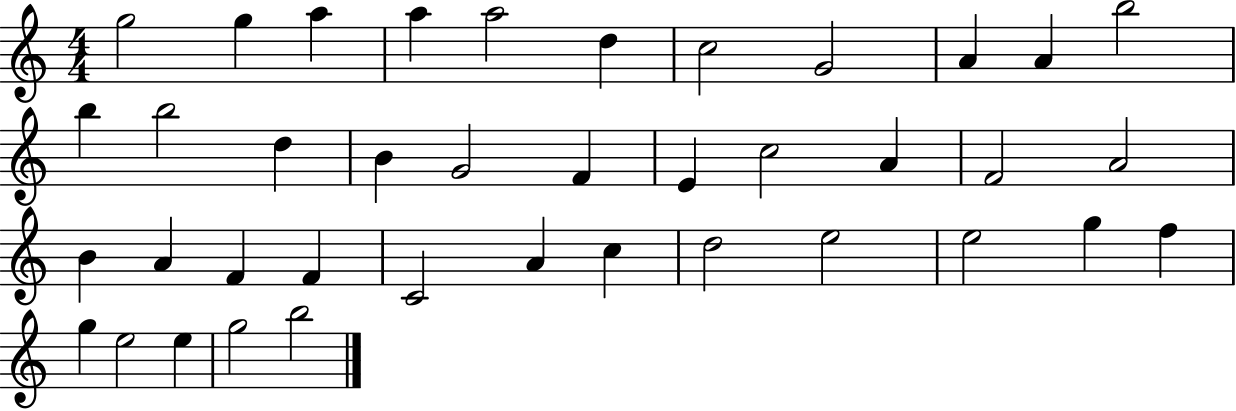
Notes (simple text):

G5/h G5/q A5/q A5/q A5/h D5/q C5/h G4/h A4/q A4/q B5/h B5/q B5/h D5/q B4/q G4/h F4/q E4/q C5/h A4/q F4/h A4/h B4/q A4/q F4/q F4/q C4/h A4/q C5/q D5/h E5/h E5/h G5/q F5/q G5/q E5/h E5/q G5/h B5/h